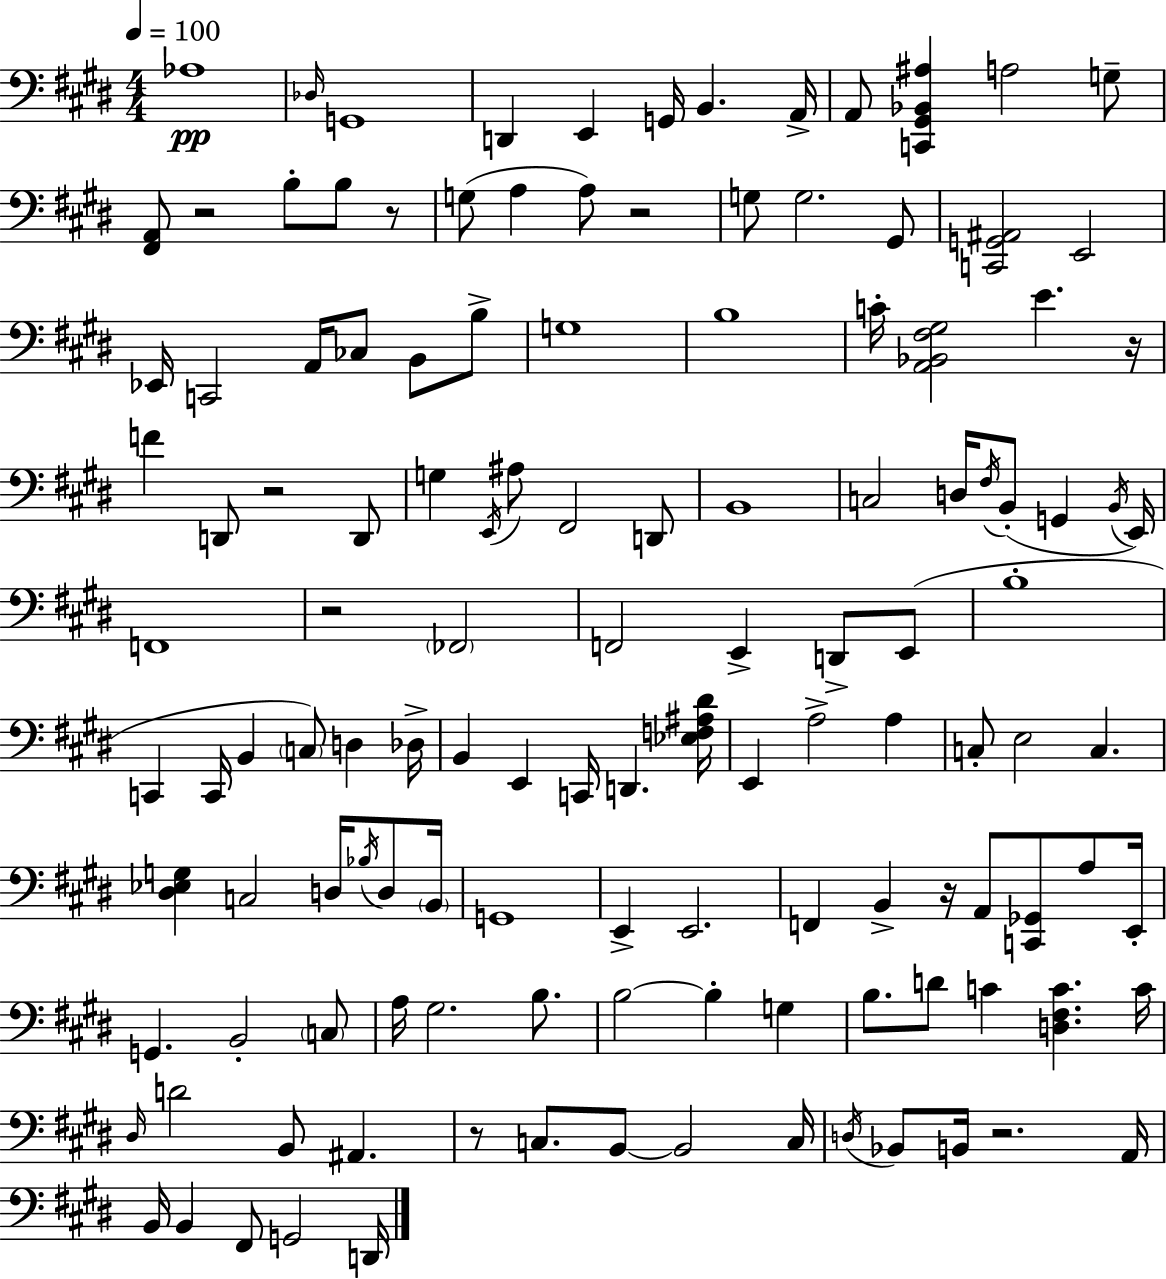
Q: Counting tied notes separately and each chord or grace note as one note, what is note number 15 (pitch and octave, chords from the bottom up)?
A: B3